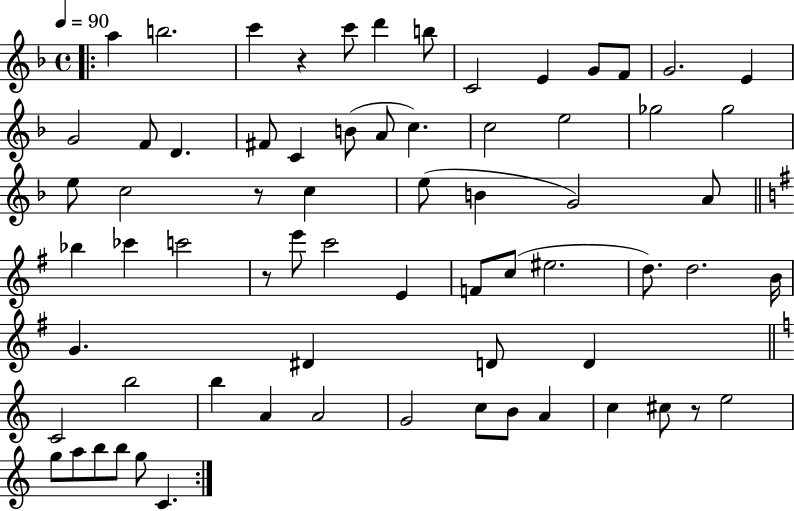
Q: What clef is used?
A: treble